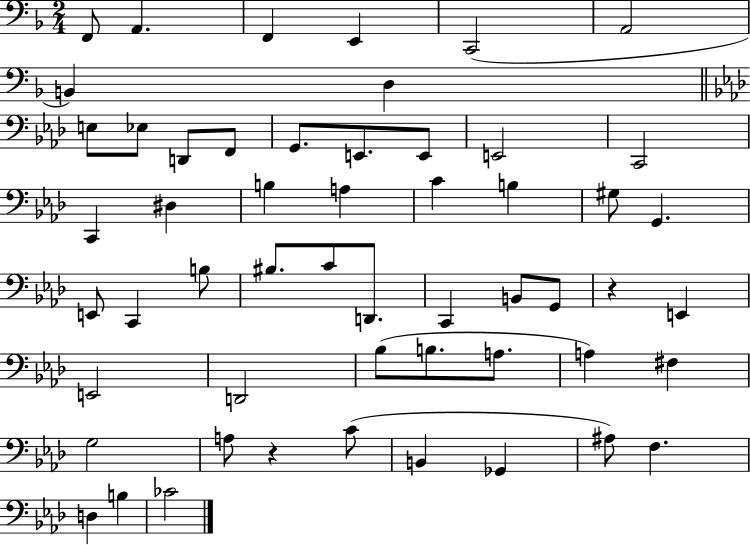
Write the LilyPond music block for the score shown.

{
  \clef bass
  \numericTimeSignature
  \time 2/4
  \key f \major
  f,8 a,4. | f,4 e,4 | c,2( | a,2 | \break b,4) d4 | \bar "||" \break \key aes \major e8 ees8 d,8 f,8 | g,8. e,8. e,8 | e,2 | c,2 | \break c,4 dis4 | b4 a4 | c'4 b4 | gis8 g,4. | \break e,8 c,4 b8 | bis8. c'8 d,8. | c,4 b,8 g,8 | r4 e,4 | \break e,2 | d,2 | bes8( b8. a8. | a4) fis4 | \break g2 | a8 r4 c'8( | b,4 ges,4 | ais8) f4. | \break d4 b4 | ces'2 | \bar "|."
}